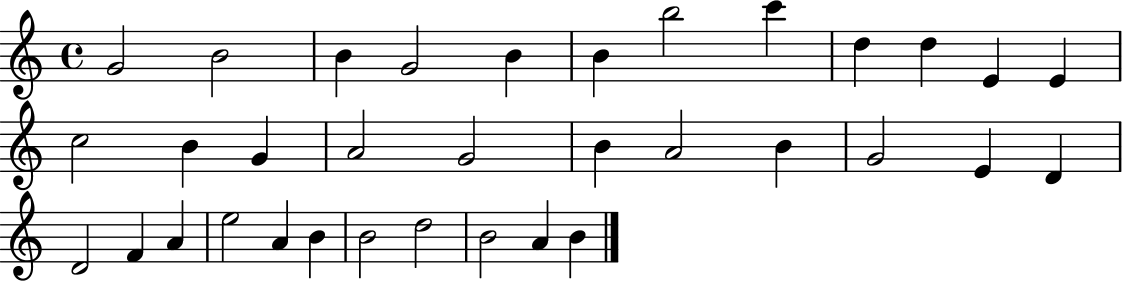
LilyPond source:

{
  \clef treble
  \time 4/4
  \defaultTimeSignature
  \key c \major
  g'2 b'2 | b'4 g'2 b'4 | b'4 b''2 c'''4 | d''4 d''4 e'4 e'4 | \break c''2 b'4 g'4 | a'2 g'2 | b'4 a'2 b'4 | g'2 e'4 d'4 | \break d'2 f'4 a'4 | e''2 a'4 b'4 | b'2 d''2 | b'2 a'4 b'4 | \break \bar "|."
}